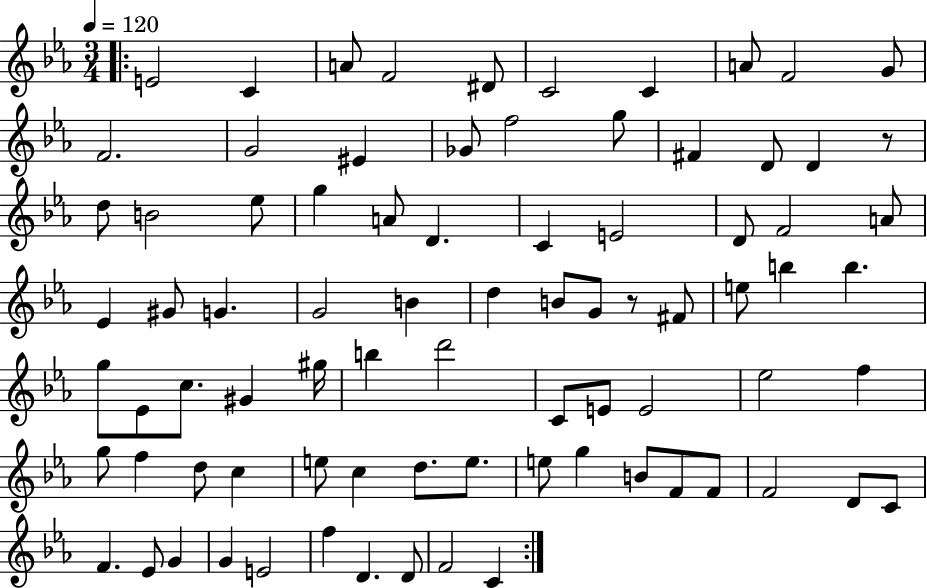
{
  \clef treble
  \numericTimeSignature
  \time 3/4
  \key ees \major
  \tempo 4 = 120
  \repeat volta 2 { \bar ".|:" e'2 c'4 | a'8 f'2 dis'8 | c'2 c'4 | a'8 f'2 g'8 | \break f'2. | g'2 eis'4 | ges'8 f''2 g''8 | fis'4 d'8 d'4 r8 | \break d''8 b'2 ees''8 | g''4 a'8 d'4. | c'4 e'2 | d'8 f'2 a'8 | \break ees'4 gis'8 g'4. | g'2 b'4 | d''4 b'8 g'8 r8 fis'8 | e''8 b''4 b''4. | \break g''8 ees'8 c''8. gis'4 gis''16 | b''4 d'''2 | c'8 e'8 e'2 | ees''2 f''4 | \break g''8 f''4 d''8 c''4 | e''8 c''4 d''8. e''8. | e''8 g''4 b'8 f'8 f'8 | f'2 d'8 c'8 | \break f'4. ees'8 g'4 | g'4 e'2 | f''4 d'4. d'8 | f'2 c'4 | \break }
}